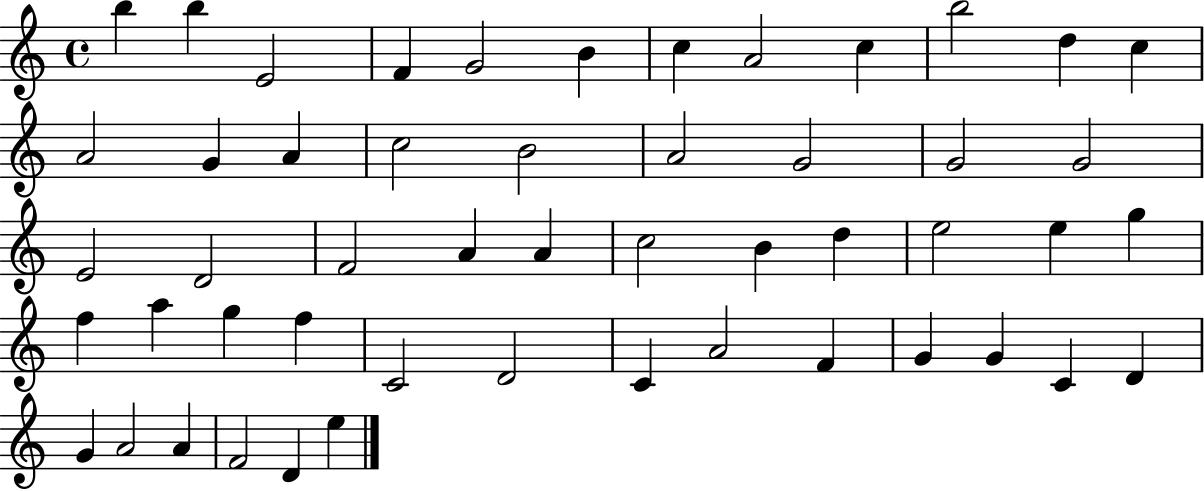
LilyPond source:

{
  \clef treble
  \time 4/4
  \defaultTimeSignature
  \key c \major
  b''4 b''4 e'2 | f'4 g'2 b'4 | c''4 a'2 c''4 | b''2 d''4 c''4 | \break a'2 g'4 a'4 | c''2 b'2 | a'2 g'2 | g'2 g'2 | \break e'2 d'2 | f'2 a'4 a'4 | c''2 b'4 d''4 | e''2 e''4 g''4 | \break f''4 a''4 g''4 f''4 | c'2 d'2 | c'4 a'2 f'4 | g'4 g'4 c'4 d'4 | \break g'4 a'2 a'4 | f'2 d'4 e''4 | \bar "|."
}